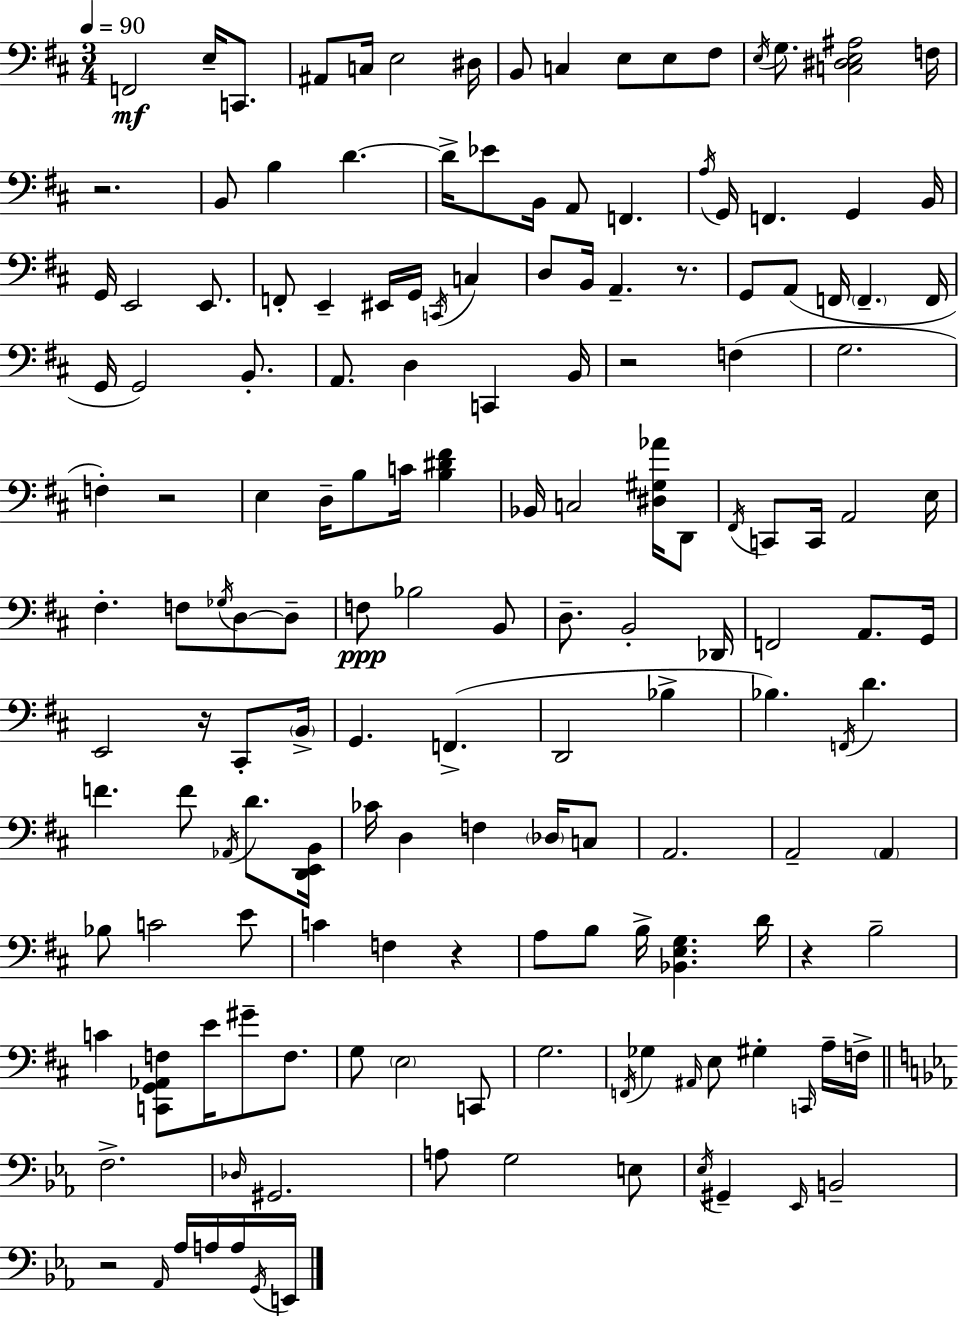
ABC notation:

X:1
T:
M:3/4
L:1/8
Q:1/4=90
K:D clef=bass
!mf!=F,,4 !tenuto!E,/2 =C,,3/2 | ^A,, =C,/2 E,4 ^D,/2 | B,, =C,2 E, E, F, | {/E,/2} G,3/2 [=C,^D,E,^A,]4 =F,/2 |
z6 | B,, B,2 D3- | !accent!D/2 _E B,,/2 A,, =F,,3 | {/A,/2} G,,/2 =F,,3 G,,2 B,,/2 |
G,,/2 E,,4 E,,3/2 | .=F,, !tenuto!E,,2 ^E,,/2 G,,/2 {/=C,,/2} =C,2 | D, B,,/2 !tenuto!A,,3 z3/2 | G,, (A,, =F,,/2 !tenuto!=F,,3 =F,,/2 |
G,,/2 G,,4) .B,,3/2 | A,,3/2 D,2 =C,,2 B,,/2 | z4 (=F,2 | G,6 |
.=F,2) z4 | E,2 !tenuto!D,/2 B, =C/2 [B,^DF]2 | _B,,/2 =C,4 [^D,^G,_A]/2 =D,, | {/F,,/2} =C,, =C,,/2 A,,4 E,/2 |
.F,3 =F, {/_G,/2} D,- !tenuto!D, | !ppp!=F, _B,4 =B,, | !tenuto!D,3/2 .B,,4 _D,,/2 | =F,,4 A,,3/2 G,,/2 |
E,,4 z/2 .C,, !accent!B,,/2 | G,,3 (!accent!=F,,3 | D,,4 !accent!_B,2 | _B,3) {/=F,,/2} D3 |
=F3 =F {/_A,,/2} D3/2 [D,,E,,B,,]/2 | _C/2 D,2 =F,2 _D,/2 =C, | A,,6 | !tenuto!A,,4 A,,2 |
_B, =C4 E | =C2 =F,2 z2 | A, B, !accent!B,/2 [_B,,E,G,]3 D/2 | z2 !tenuto!B,4 |
=C2 [=C,,G,,_A,,=F,] E/2 !tenuto!^G =F,3/2 | G, E,4 =C,, | G,6 | {/=F,,/2} _G,2 {^A,,/2} E, .^G,2 {=C,,/2} !tenuto!=A,/2 !accent!=F,/2 ||
K:Eb clef=bass
!accent!F,6 | {_D,/2} ^G,,6 | =A, G,4 =E, | {/E,/2} !tenuto!^G,,2 {E,,/2} !tenuto!=B,,4 |
z4 {A,,/2} A,/2 =A,/2 =A,/2 {/G,,/2} =E,,/2 |]